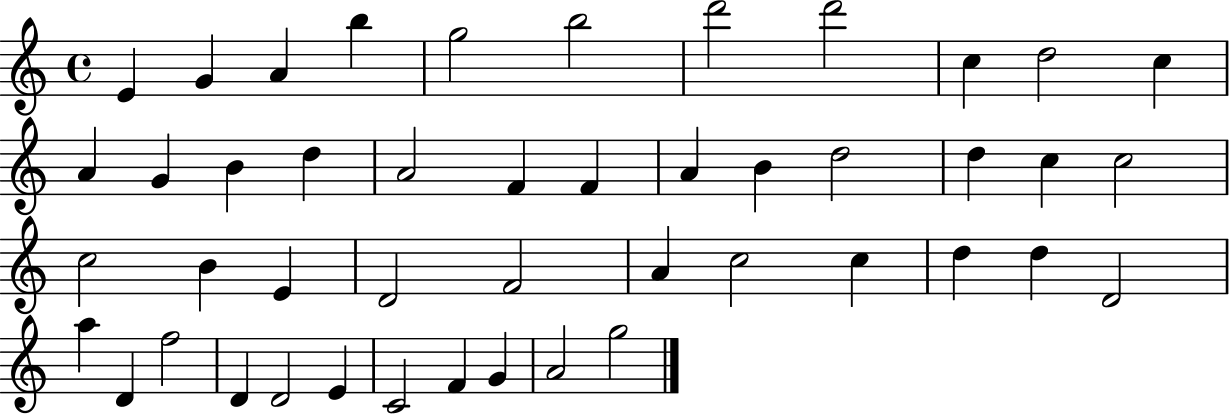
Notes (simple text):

E4/q G4/q A4/q B5/q G5/h B5/h D6/h D6/h C5/q D5/h C5/q A4/q G4/q B4/q D5/q A4/h F4/q F4/q A4/q B4/q D5/h D5/q C5/q C5/h C5/h B4/q E4/q D4/h F4/h A4/q C5/h C5/q D5/q D5/q D4/h A5/q D4/q F5/h D4/q D4/h E4/q C4/h F4/q G4/q A4/h G5/h